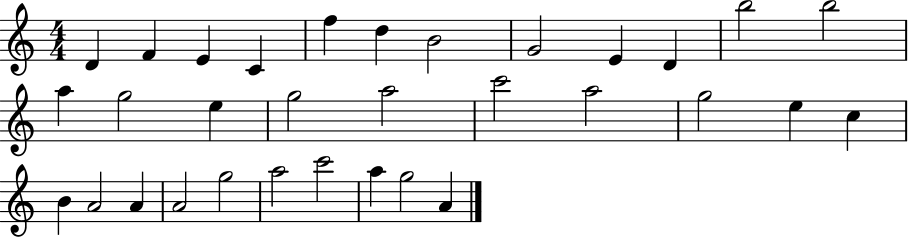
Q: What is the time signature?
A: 4/4